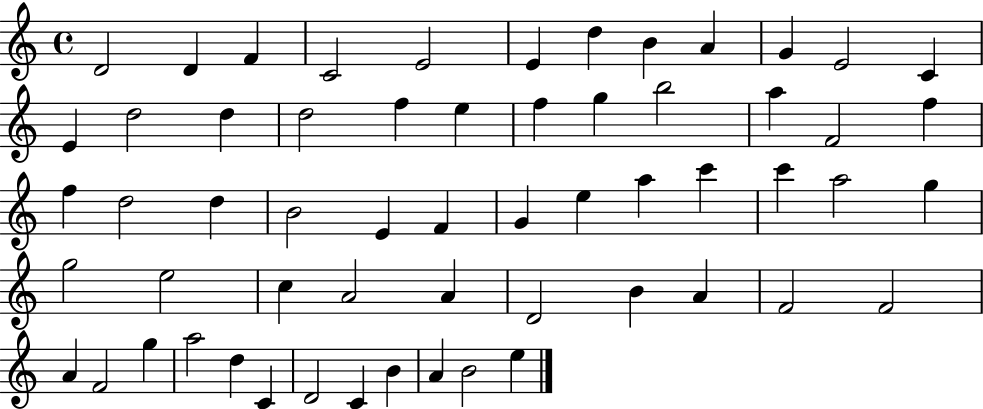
{
  \clef treble
  \time 4/4
  \defaultTimeSignature
  \key c \major
  d'2 d'4 f'4 | c'2 e'2 | e'4 d''4 b'4 a'4 | g'4 e'2 c'4 | \break e'4 d''2 d''4 | d''2 f''4 e''4 | f''4 g''4 b''2 | a''4 f'2 f''4 | \break f''4 d''2 d''4 | b'2 e'4 f'4 | g'4 e''4 a''4 c'''4 | c'''4 a''2 g''4 | \break g''2 e''2 | c''4 a'2 a'4 | d'2 b'4 a'4 | f'2 f'2 | \break a'4 f'2 g''4 | a''2 d''4 c'4 | d'2 c'4 b'4 | a'4 b'2 e''4 | \break \bar "|."
}